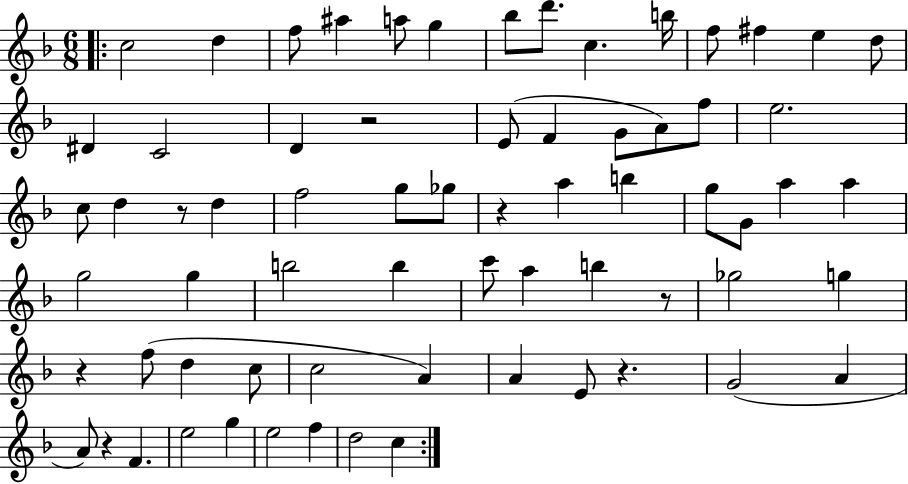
C5/h D5/q F5/e A#5/q A5/e G5/q Bb5/e D6/e. C5/q. B5/s F5/e F#5/q E5/q D5/e D#4/q C4/h D4/q R/h E4/e F4/q G4/e A4/e F5/e E5/h. C5/e D5/q R/e D5/q F5/h G5/e Gb5/e R/q A5/q B5/q G5/e G4/e A5/q A5/q G5/h G5/q B5/h B5/q C6/e A5/q B5/q R/e Gb5/h G5/q R/q F5/e D5/q C5/e C5/h A4/q A4/q E4/e R/q. G4/h A4/q A4/e R/q F4/q. E5/h G5/q E5/h F5/q D5/h C5/q